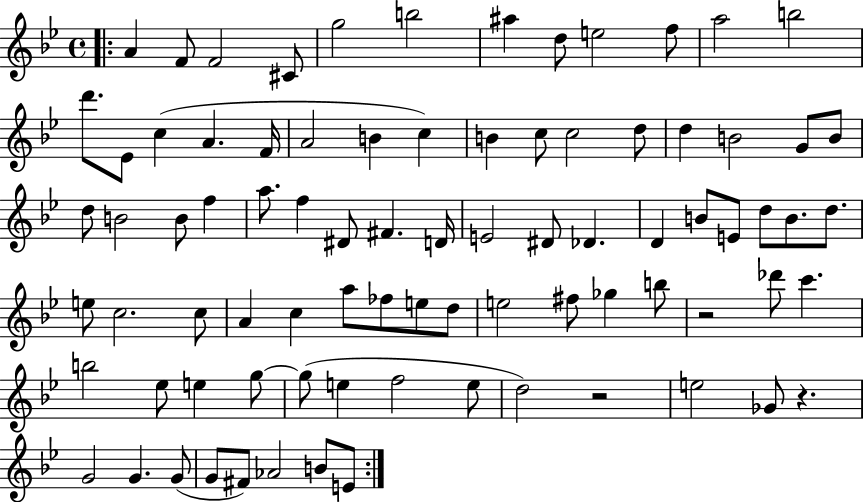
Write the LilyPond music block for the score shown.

{
  \clef treble
  \time 4/4
  \defaultTimeSignature
  \key bes \major
  \repeat volta 2 { \bar ".|:" a'4 f'8 f'2 cis'8 | g''2 b''2 | ais''4 d''8 e''2 f''8 | a''2 b''2 | \break d'''8. ees'8 c''4( a'4. f'16 | a'2 b'4 c''4) | b'4 c''8 c''2 d''8 | d''4 b'2 g'8 b'8 | \break d''8 b'2 b'8 f''4 | a''8. f''4 dis'8 fis'4. d'16 | e'2 dis'8 des'4. | d'4 b'8 e'8 d''8 b'8. d''8. | \break e''8 c''2. c''8 | a'4 c''4 a''8 fes''8 e''8 d''8 | e''2 fis''8 ges''4 b''8 | r2 des'''8 c'''4. | \break b''2 ees''8 e''4 g''8~ | g''8( e''4 f''2 e''8 | d''2) r2 | e''2 ges'8 r4. | \break g'2 g'4. g'8( | g'8 fis'8) aes'2 b'8 e'8 | }
}